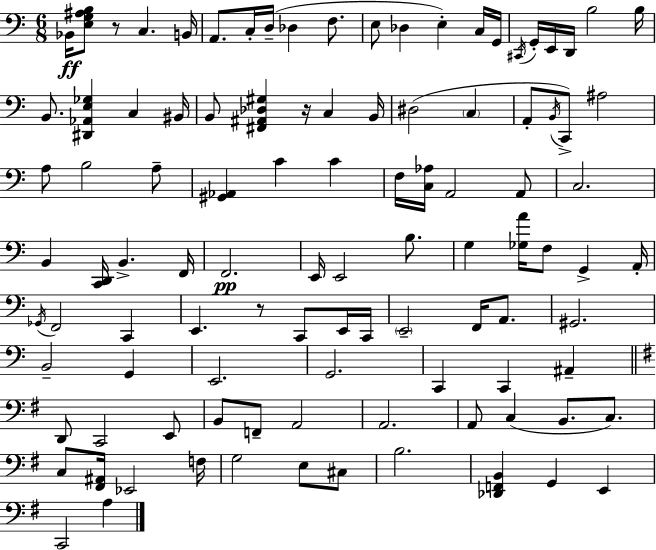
{
  \clef bass
  \numericTimeSignature
  \time 6/8
  \key a \minor
  bes,16\ff <e g ais b>8 r8 c4. b,16 | a,8. c16-. d16--( des4 f8. | e8 des4 e4-.) c16 g,16 | \acciaccatura { cis,16 } g,16-. e,16 d,16 b2 b16 | \break b,8. <dis, aes, e ges>4 c4 bis,16 | b,8 <fis, ais, des gis>4 r16 c4 b,16 | dis2( \parenthesize c4 | a,8-. \acciaccatura { b,16 }) c,8-> ais2 | \break a8 b2 a8-- | <gis, aes,>4 c'4 c'4 | f16 <c aes>16 a,2 a,8 | c2. | \break b,4 <c, d,>16 b,4.-> f,16 | f,2.\pp | e,16 e,2 b8. | g4 <ges a'>16 f8 g,4-> a,16-. | \break \acciaccatura { ges,16 } f,2 c,4 | e,4. r8 c,8 e,16 c,16 | \parenthesize e,2-- f,16 a,8. | gis,2. | \break b,2-- g,4 | e,2. | g,2. | c,4 c,4 ais,4-- | \break \bar "||" \break \key g \major d,8 c,2 e,8 | b,8 f,8-- a,2 | a,2. | a,8 c4( b,8. c8.) | \break c8 <fis, ais,>16 ees,2 f16 | g2 e8 cis8 | b2. | <des, f, b,>4 g,4 e,4 | \break c,2 a4 | \bar "|."
}